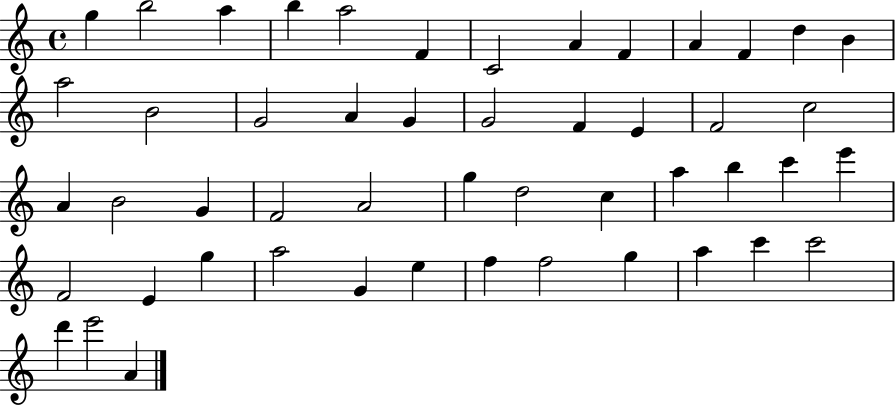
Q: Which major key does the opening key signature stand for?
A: C major